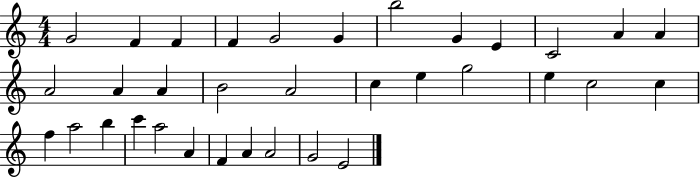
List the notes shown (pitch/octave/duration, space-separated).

G4/h F4/q F4/q F4/q G4/h G4/q B5/h G4/q E4/q C4/h A4/q A4/q A4/h A4/q A4/q B4/h A4/h C5/q E5/q G5/h E5/q C5/h C5/q F5/q A5/h B5/q C6/q A5/h A4/q F4/q A4/q A4/h G4/h E4/h